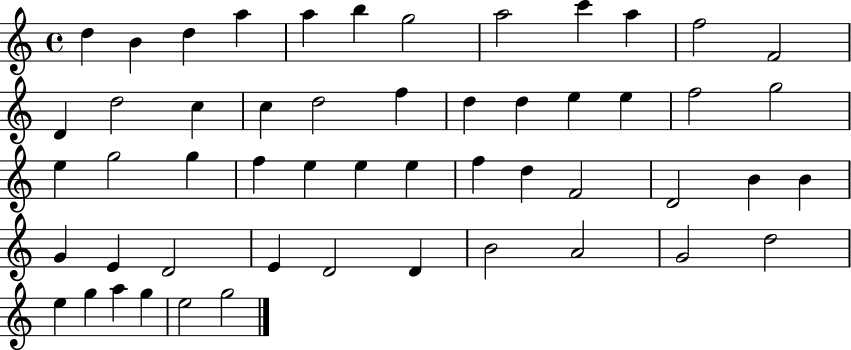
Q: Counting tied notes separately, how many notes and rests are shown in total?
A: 53